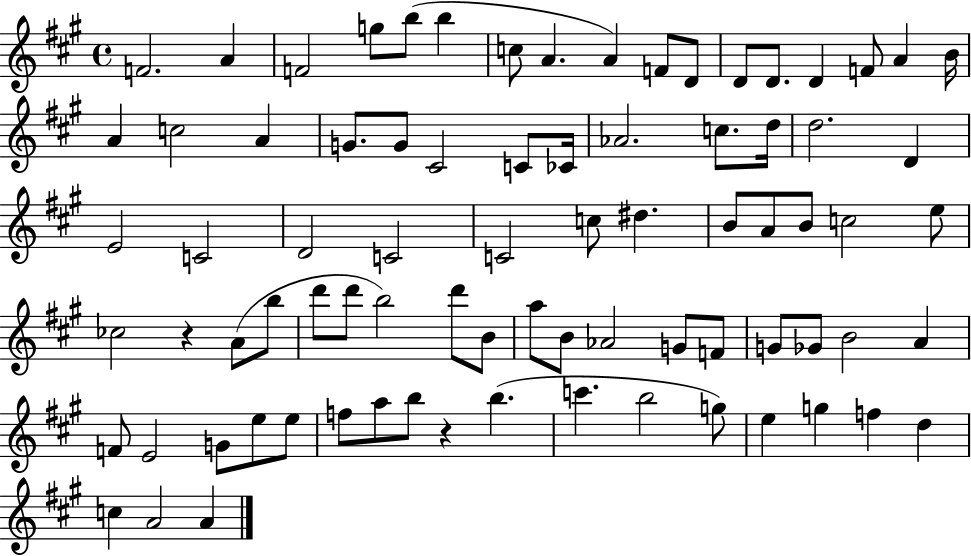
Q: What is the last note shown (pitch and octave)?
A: A4